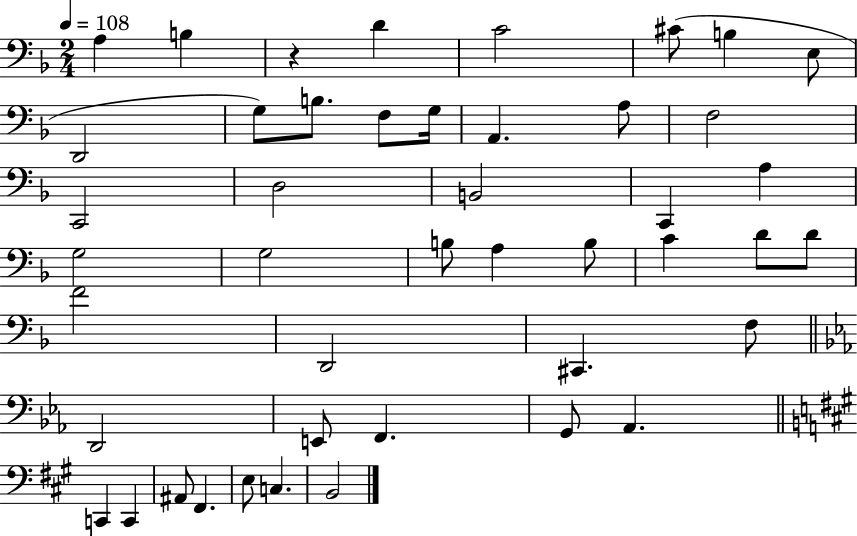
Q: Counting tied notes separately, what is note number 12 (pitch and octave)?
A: G3